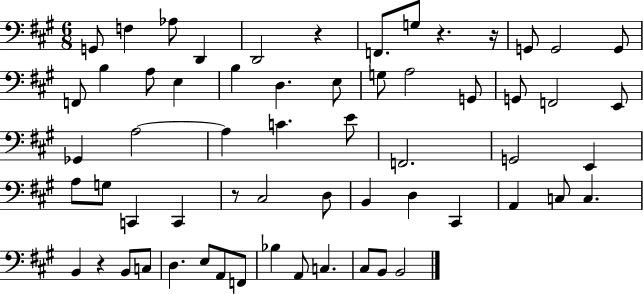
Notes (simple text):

G2/e F3/q Ab3/e D2/q D2/h R/q F2/e. G3/e R/q. R/s G2/e G2/h G2/e F2/e B3/q A3/e E3/q B3/q D3/q. E3/e G3/e A3/h G2/e G2/e F2/h E2/e Gb2/q A3/h A3/q C4/q. E4/e F2/h. G2/h E2/q A3/e G3/e C2/q C2/q R/e C#3/h D3/e B2/q D3/q C#2/q A2/q C3/e C3/q. B2/q R/q B2/e C3/e D3/q. E3/e A2/e F2/e Bb3/q A2/e C3/q. C#3/e B2/e B2/h